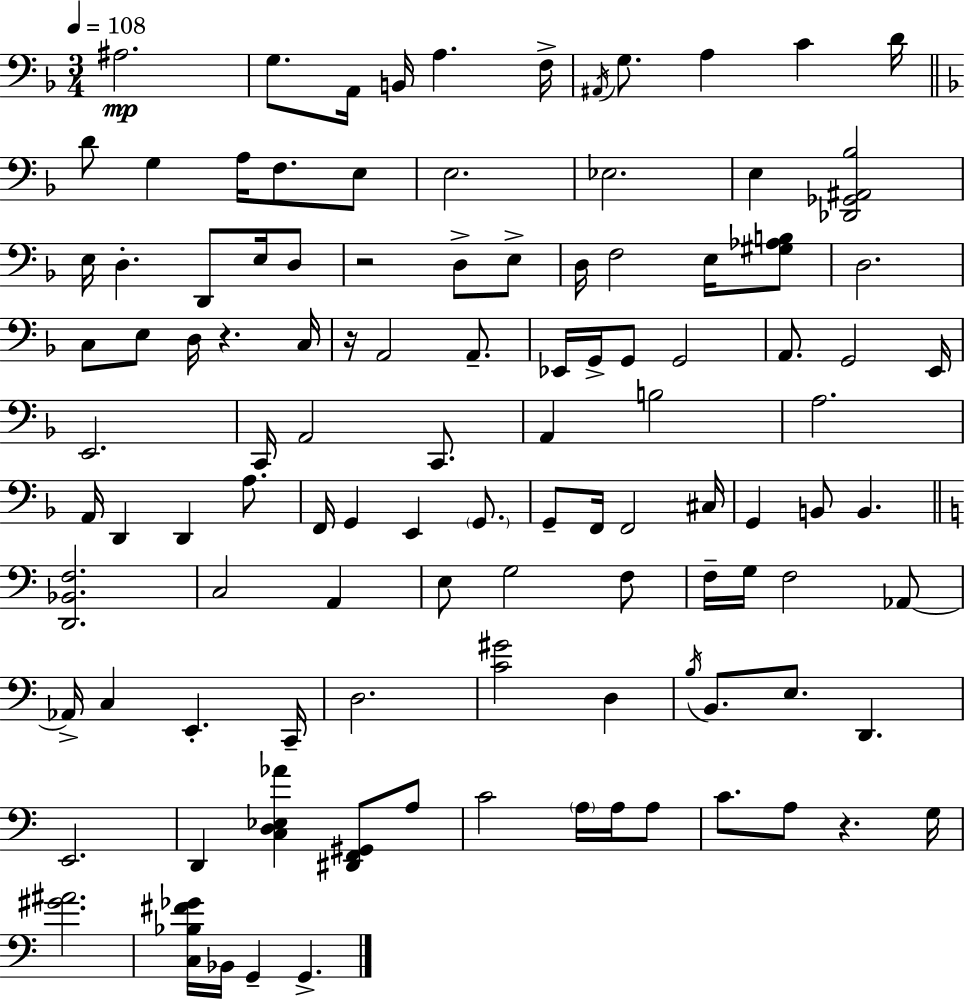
X:1
T:
M:3/4
L:1/8
Q:1/4=108
K:F clef=bass
!mp!^A,6 | G,3/2 A,,/2 =B,,/2 A,3 !accent!F,/2 | {/^A,,/2} G,3/2 =A,2 C2 D/2 ||
K:F clef=bass
D G,2 A,/2 F,3/2 E, | E,6 | _E,6 | E,2 [_D,,_G,,^A,,B,]4 |
E,/2 .D,3 D,, E,/2 D, | z4 !accent!D, !accent!E, | D,/2 F,4 E,/2 [^G,_A,=B,] | D,6 |
C, E, D,/2 z3 C,/2 | z/2 A,,4 !tenuto!A,,3/2 | _E,,/2 !accent!G,,/2 G,, G,,4 | A,,3/2 G,,4 E,,/2 |
E,,6 | C,,/2 A,,4 C,,3/2 | A,,2 =B,4 | A,6 |
A,,/2 D,,2 D,,2 A,3/2 | F,,/2 G,,2 E,,2 G,,3/2 | !tenuto!G,, F,,/2 F,,4 ^C,/2 | G,,2 =B,, =B,,3 ||
K:C clef=bass
[D,,_B,,F,]6 | C,4 A,,2 | E, G,4 F, | !tenuto!F,/2 G,/2 F,4 _A,,- |
!accent!_A,,/2 C,2 .E,,3 !tenuto!C,,/2 | D,6 | [C^G]4 D,2 | {/B,/2} B,,3/2 E,3/2 D,,3 |
E,,6 | D,,2 [C,D,_E,_A]2 [^D,,F,,^G,,] =A, | C4 A,/2 A,/2 A, | C3/2 A, z3 G,/2 |
[^G^A]6 | [C,_B,^F_G]/2 _B,,/2 !tenuto!=G,,2 !accent!=G,,3 |]